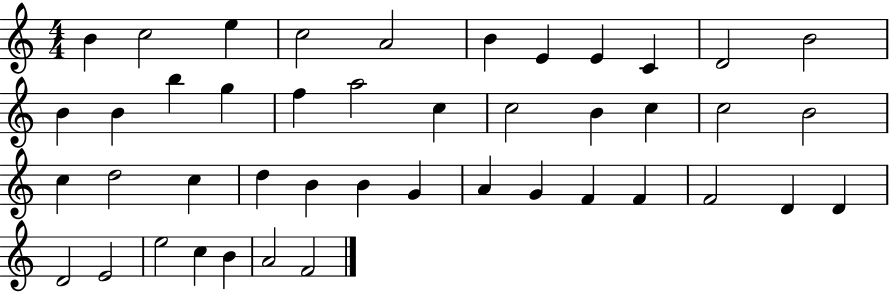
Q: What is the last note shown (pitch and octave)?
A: F4